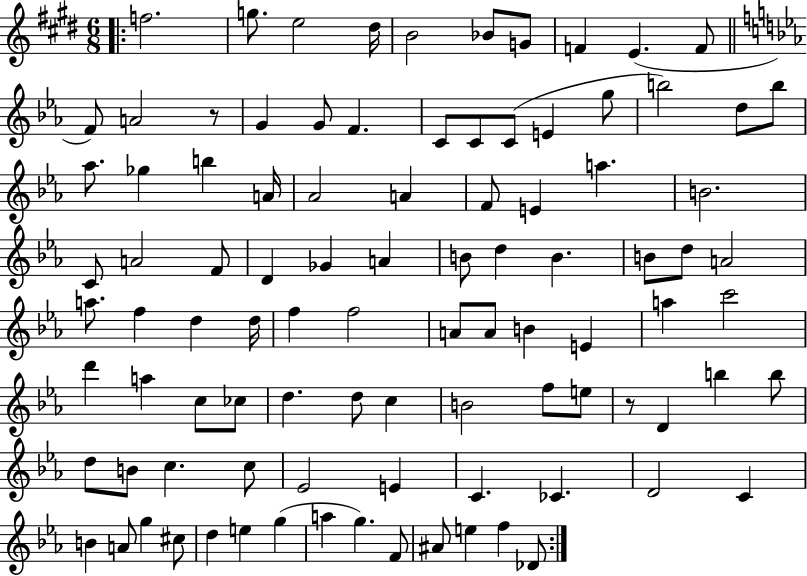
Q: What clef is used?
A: treble